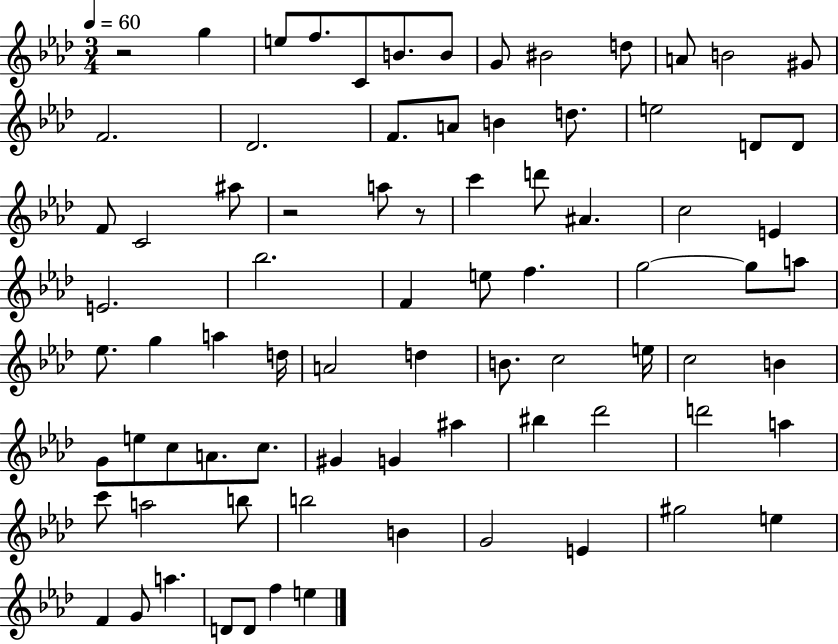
{
  \clef treble
  \numericTimeSignature
  \time 3/4
  \key aes \major
  \tempo 4 = 60
  r2 g''4 | e''8 f''8. c'8 b'8. b'8 | g'8 bis'2 d''8 | a'8 b'2 gis'8 | \break f'2. | des'2. | f'8. a'8 b'4 d''8. | e''2 d'8 d'8 | \break f'8 c'2 ais''8 | r2 a''8 r8 | c'''4 d'''8 ais'4. | c''2 e'4 | \break e'2. | bes''2. | f'4 e''8 f''4. | g''2~ g''8 a''8 | \break ees''8. g''4 a''4 d''16 | a'2 d''4 | b'8. c''2 e''16 | c''2 b'4 | \break g'8 e''8 c''8 a'8. c''8. | gis'4 g'4 ais''4 | bis''4 des'''2 | d'''2 a''4 | \break c'''8 a''2 b''8 | b''2 b'4 | g'2 e'4 | gis''2 e''4 | \break f'4 g'8 a''4. | d'8 d'8 f''4 e''4 | \bar "|."
}